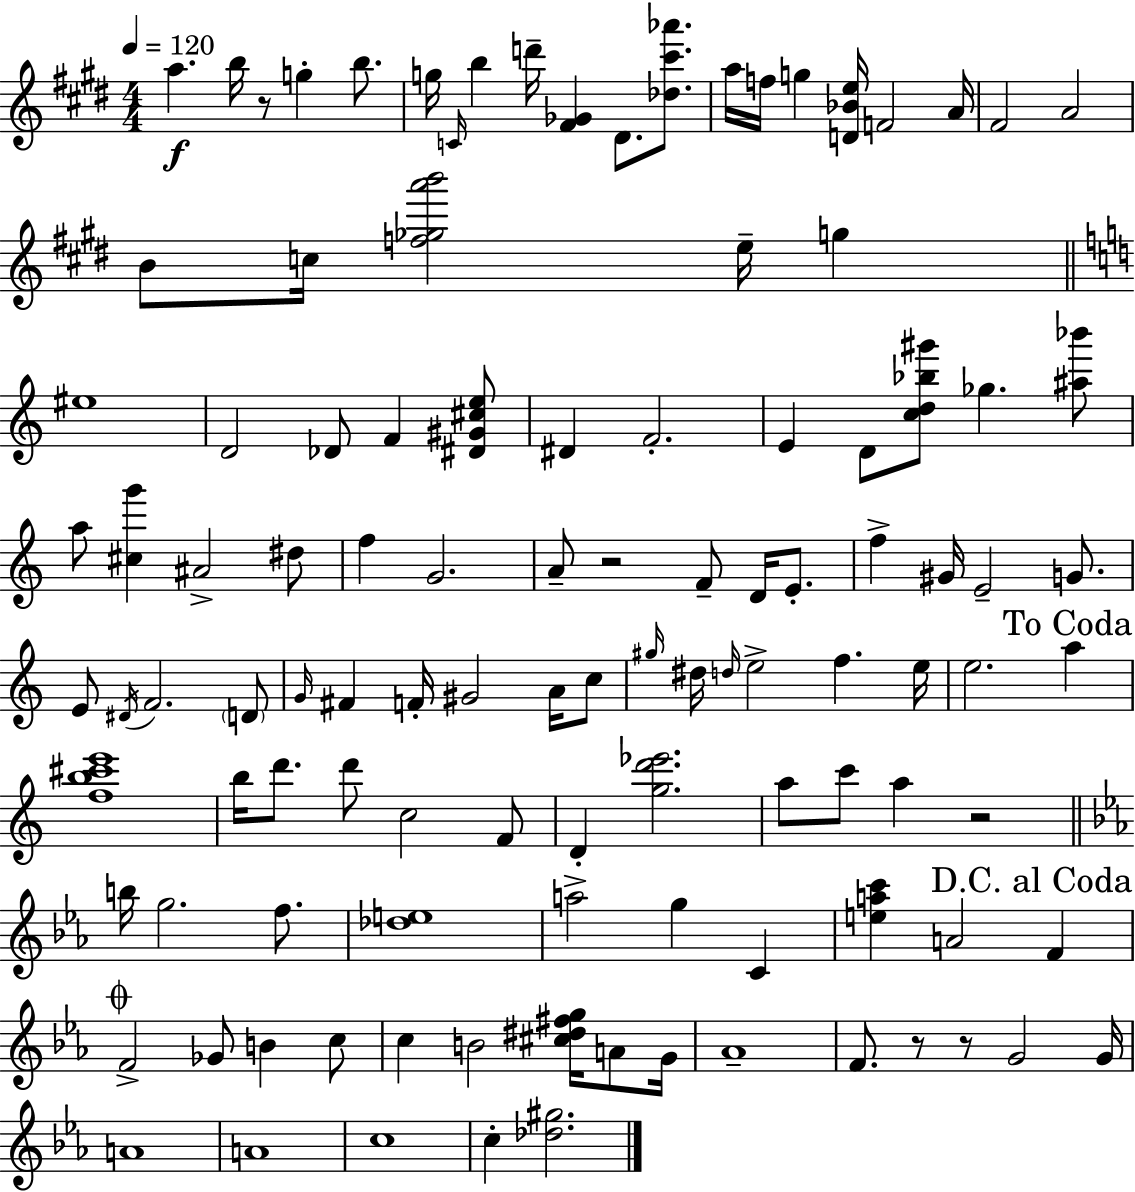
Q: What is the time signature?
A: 4/4